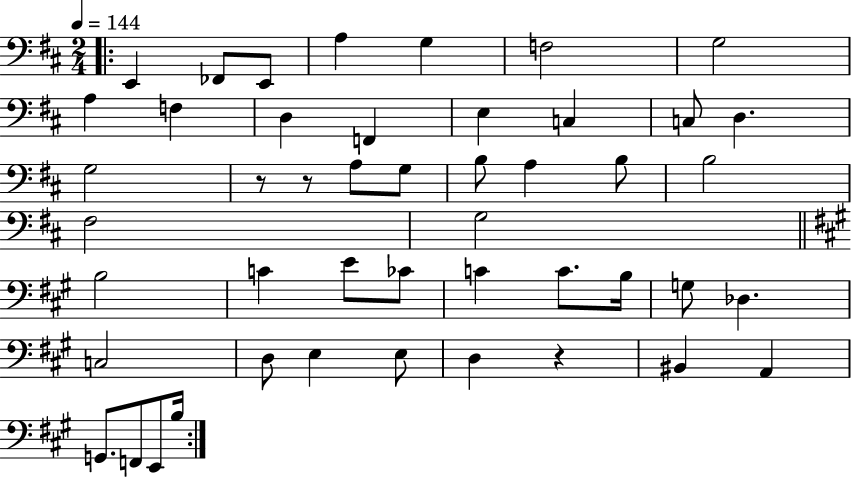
{
  \clef bass
  \numericTimeSignature
  \time 2/4
  \key d \major
  \tempo 4 = 144
  \repeat volta 2 { \bar ".|:" e,4 fes,8 e,8 | a4 g4 | f2 | g2 | \break a4 f4 | d4 f,4 | e4 c4 | c8 d4. | \break g2 | r8 r8 a8 g8 | b8 a4 b8 | b2 | \break fis2 | g2 | \bar "||" \break \key a \major b2 | c'4 e'8 ces'8 | c'4 c'8. b16 | g8 des4. | \break c2 | d8 e4 e8 | d4 r4 | bis,4 a,4 | \break g,8. f,8 e,8 b16 | }
}